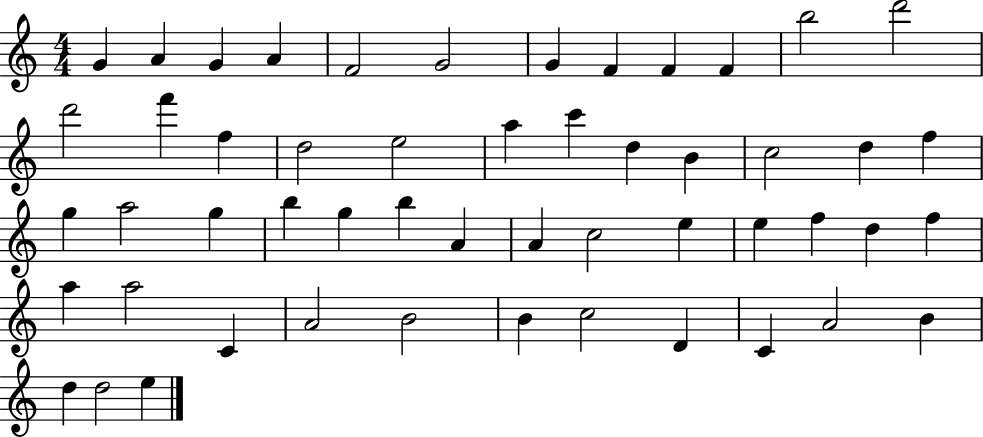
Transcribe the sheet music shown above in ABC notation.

X:1
T:
M:4/4
L:1/8
K:C
G2 A2 G2 A2 | F4 G4 | G2 F2 F2 F2 | b4 d'4 |
d'4 f'2 f2 | d4 e4 | a2 c'2 d2 B2 | c4 d2 f2 |
g2 a4 g2 | b2 g2 b2 A2 | A2 c4 e2 | e2 f2 d2 f2 |
a2 a4 C2 | A4 B4 | B2 c4 D2 | C2 A4 B2 |
d2 d4 e2 |]